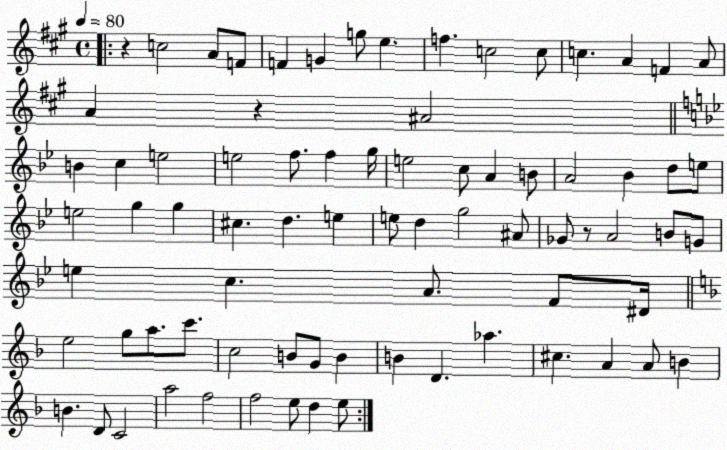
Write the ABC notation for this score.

X:1
T:
M:C
L:1/8
Q:1/4=80
K:A
|: z2 =c4 A =F | =F2 =G2 =g e3 | =f3 =c4 =c | =c3 A2 =F2 A |
A2 z2 ^A4 ||
K:Bb
=B2 c2 =e4 | =e4 f3/2 f2 g/2 | =e4 c A2 =B | A4 B2 d =e |
=e4 g2 g2 | ^c3 d3 =e2 | =e d2 g4 ^A | _G z A4 =B =G |
=e2 c3 A3/2 F ^D/2 ||
K:F
e4 g a3/2 c'3/2 | c4 =B G =B2 | =B2 D3 _a3 | ^c3 A2 A =B2 |
=B3 D C4 | a4 f4 | f4 e d2 e :|